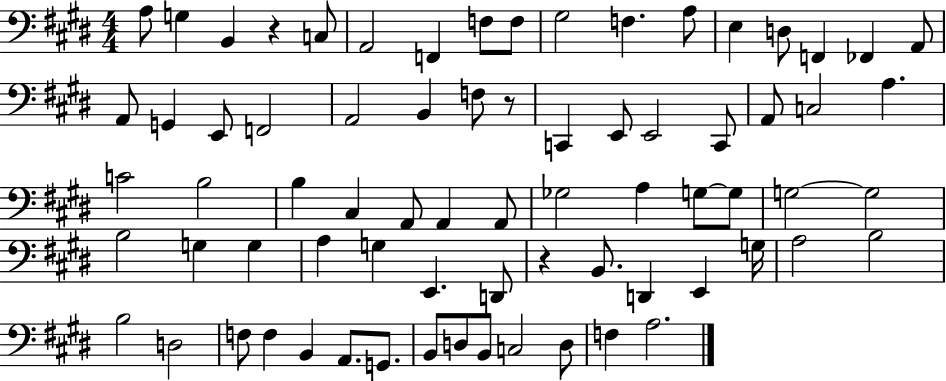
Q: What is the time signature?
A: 4/4